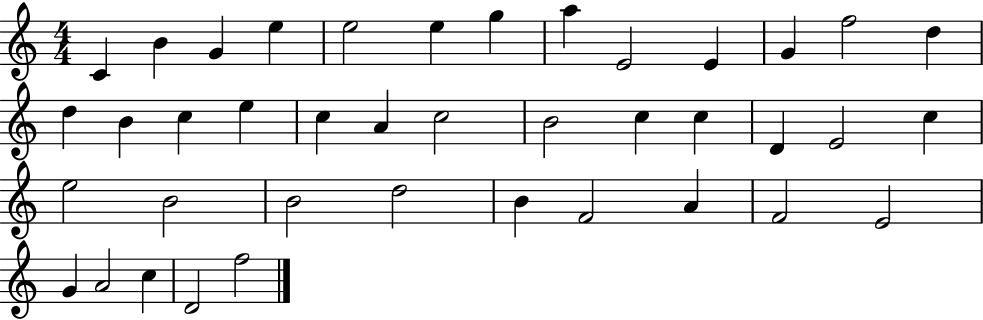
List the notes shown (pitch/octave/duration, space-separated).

C4/q B4/q G4/q E5/q E5/h E5/q G5/q A5/q E4/h E4/q G4/q F5/h D5/q D5/q B4/q C5/q E5/q C5/q A4/q C5/h B4/h C5/q C5/q D4/q E4/h C5/q E5/h B4/h B4/h D5/h B4/q F4/h A4/q F4/h E4/h G4/q A4/h C5/q D4/h F5/h